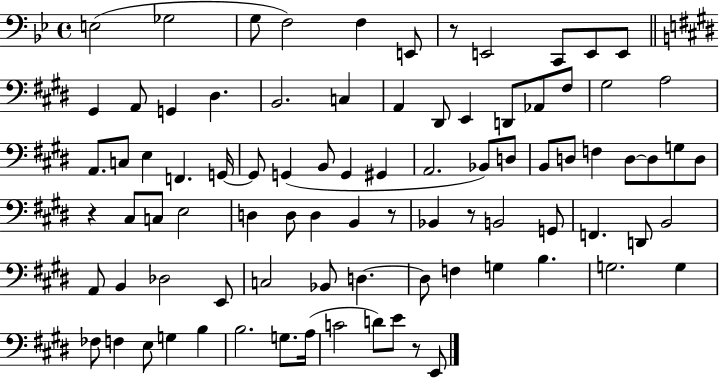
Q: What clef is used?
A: bass